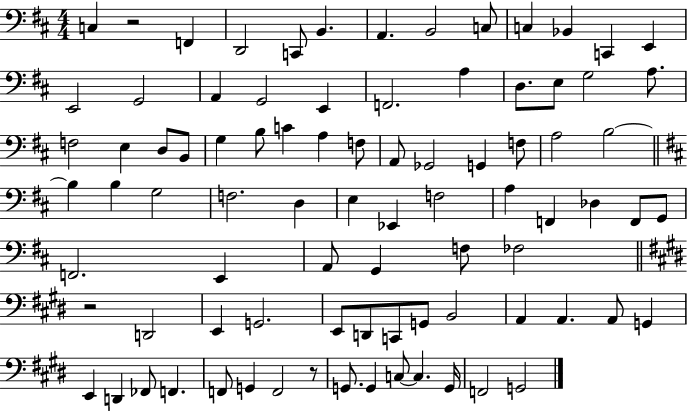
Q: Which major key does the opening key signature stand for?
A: D major